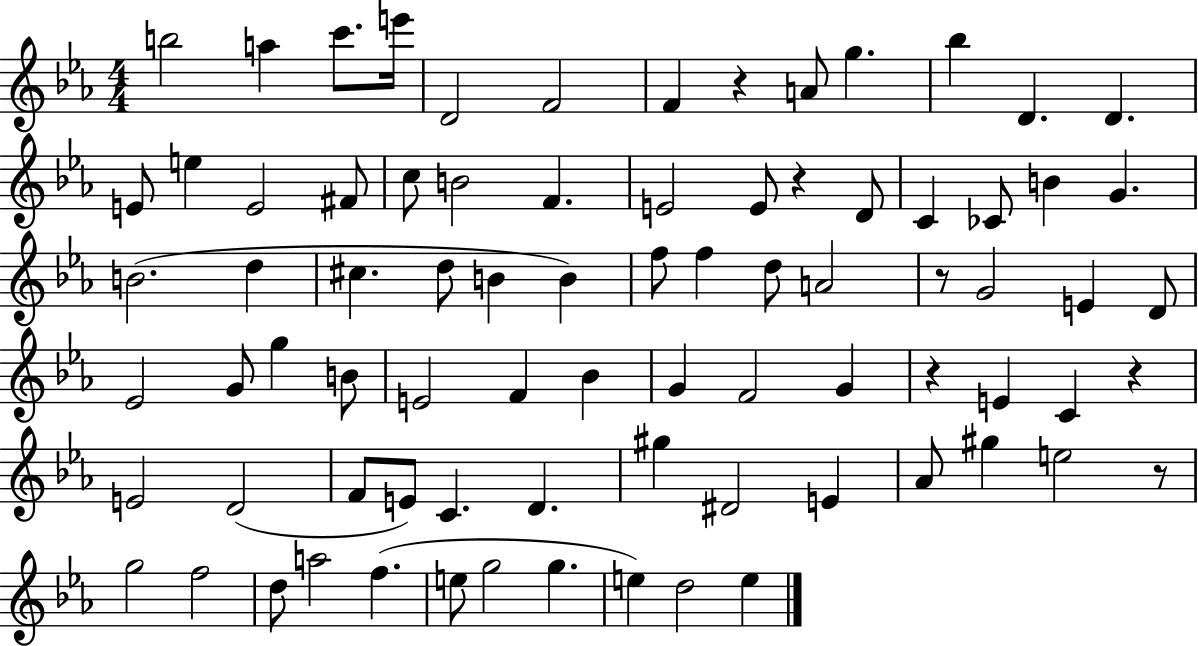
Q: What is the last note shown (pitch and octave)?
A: E5